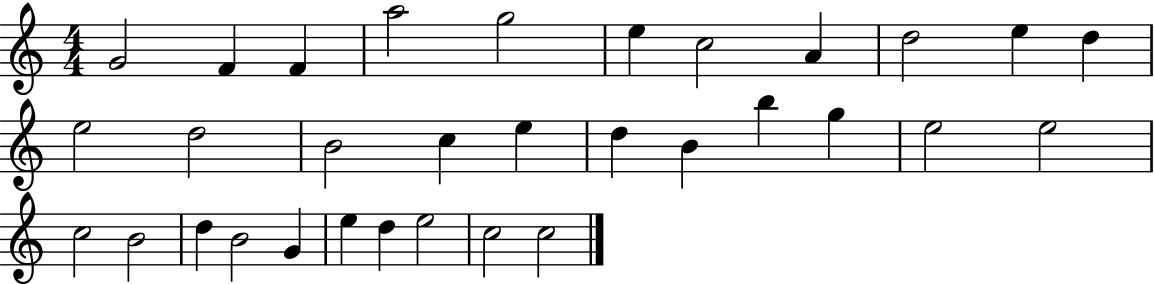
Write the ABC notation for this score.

X:1
T:
M:4/4
L:1/8
K:C
G4 F2 F2 | a4 g4 | e2 c4 A2 | d4 e2 d2 |
e4 d4 | B4 c2 e2 | d2 B2 b2 g2 | e4 e4 |
c4 B4 | d2 B4 G2 | e2 d2 e4 | c4 c4 |]